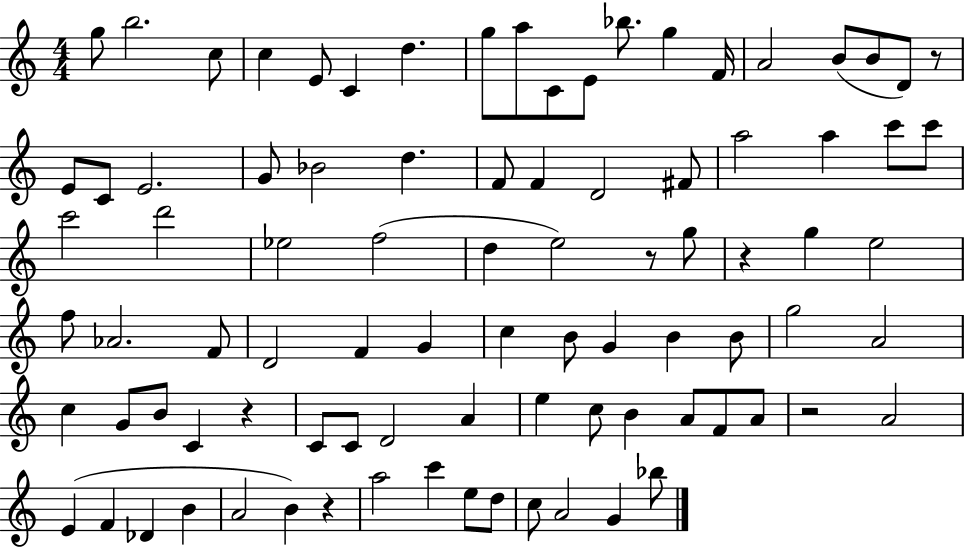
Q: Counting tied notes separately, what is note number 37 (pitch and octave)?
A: D5